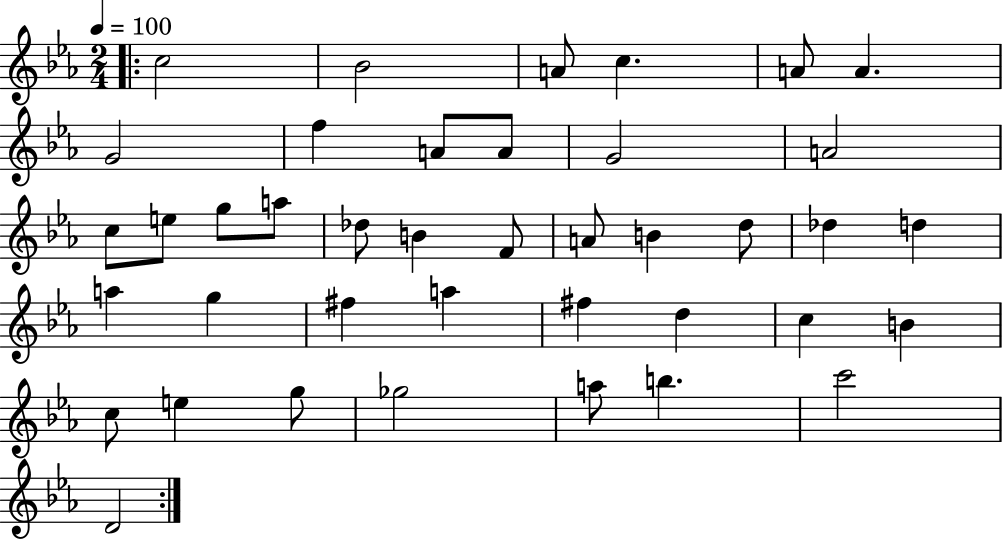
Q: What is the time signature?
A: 2/4